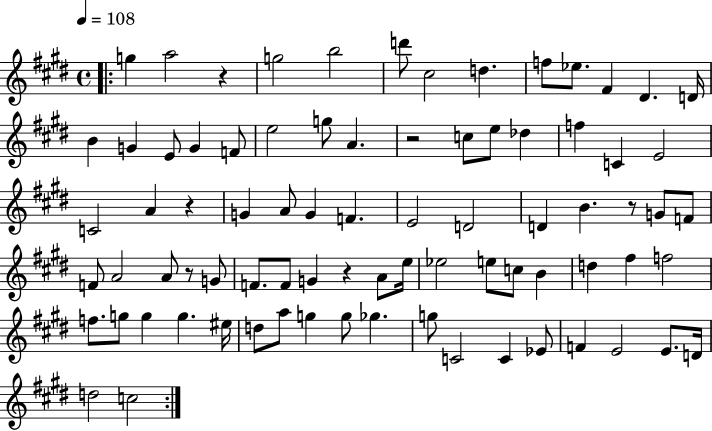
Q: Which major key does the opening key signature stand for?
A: E major